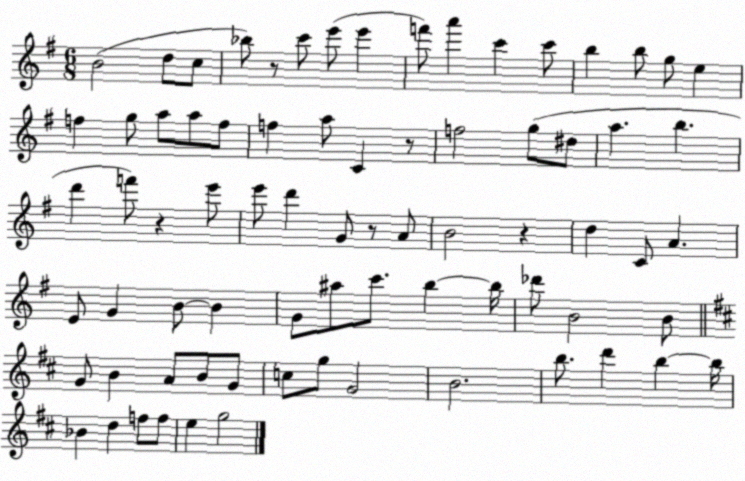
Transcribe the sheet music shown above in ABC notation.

X:1
T:
M:6/8
L:1/8
K:G
(B4 d c | _b) z c' (e' e'2 | =f') a'2 c'2 c' | b2 b g e2 |
=f2 g a a =f | =f2 a C2 z | =f4 (g ^d | a3 b3 |
d'2 =f') z2 e' | e' d'2 G z A | B4 z2 | d2 C A3 |
E G2 B- B2 | G ^a c'3/2 b2- b/2 | _d' B4 B ||
K:D
G B2 A B G | =c g G4 | B6 | b3/2 d'2 b2- b/2 |
_B2 d2 =f =f | e2 g4 |]